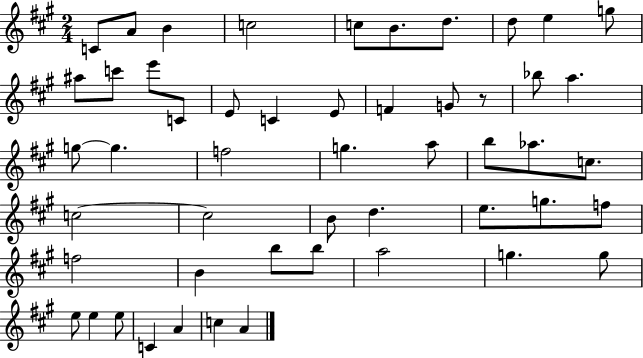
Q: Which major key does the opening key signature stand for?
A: A major